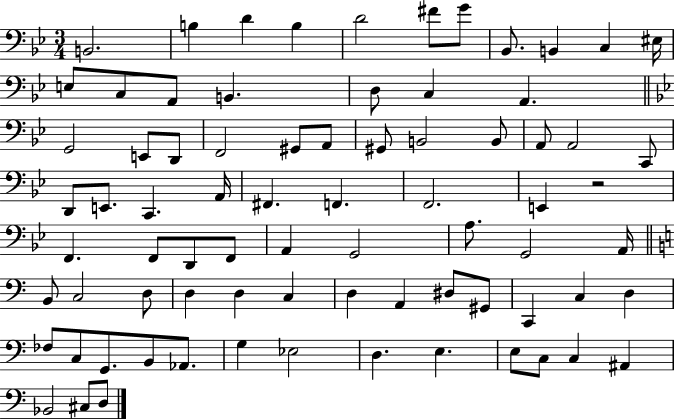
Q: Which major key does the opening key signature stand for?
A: Bb major